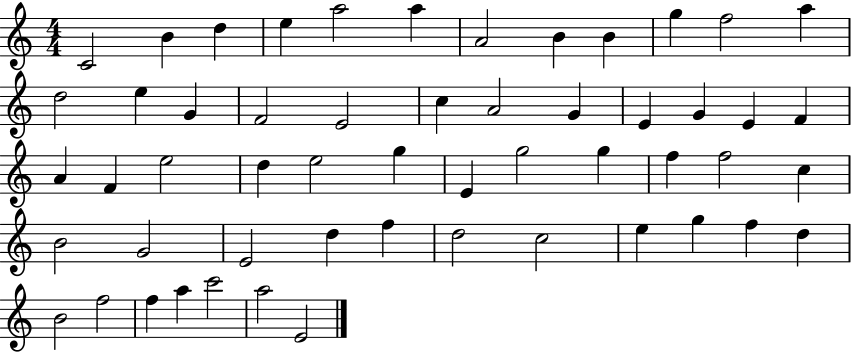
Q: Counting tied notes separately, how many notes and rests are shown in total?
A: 54